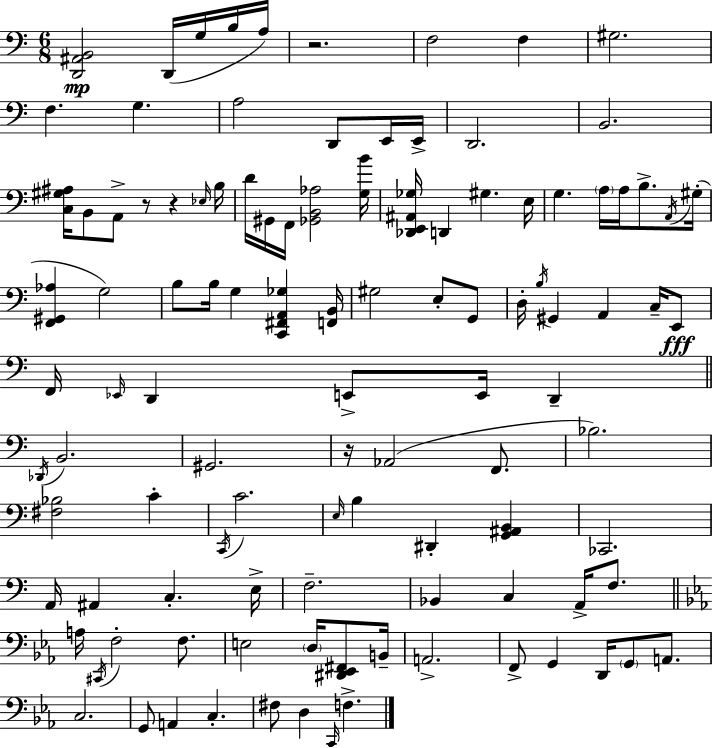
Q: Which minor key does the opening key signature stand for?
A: A minor